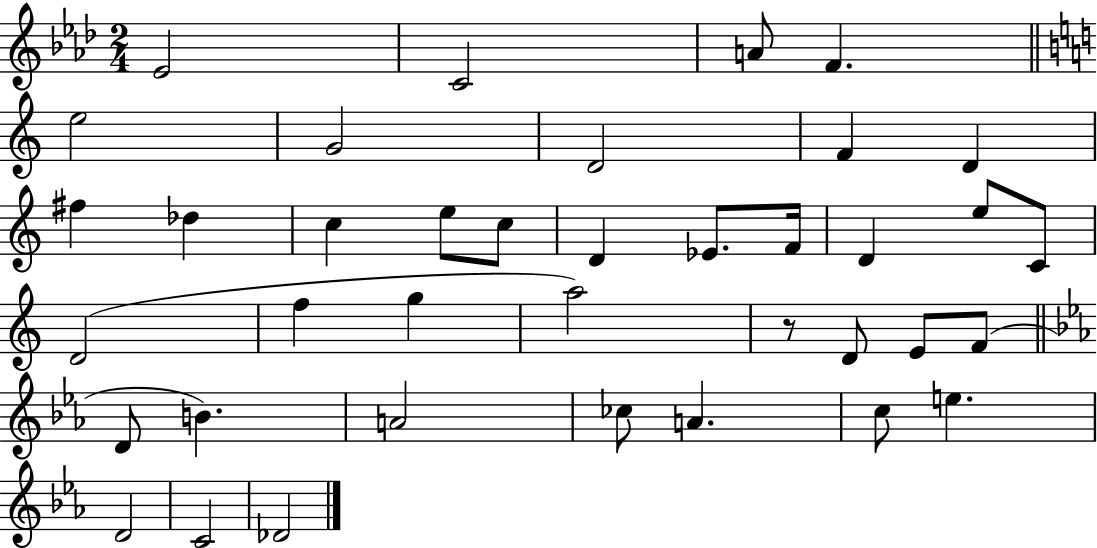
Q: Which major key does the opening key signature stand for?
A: Ab major